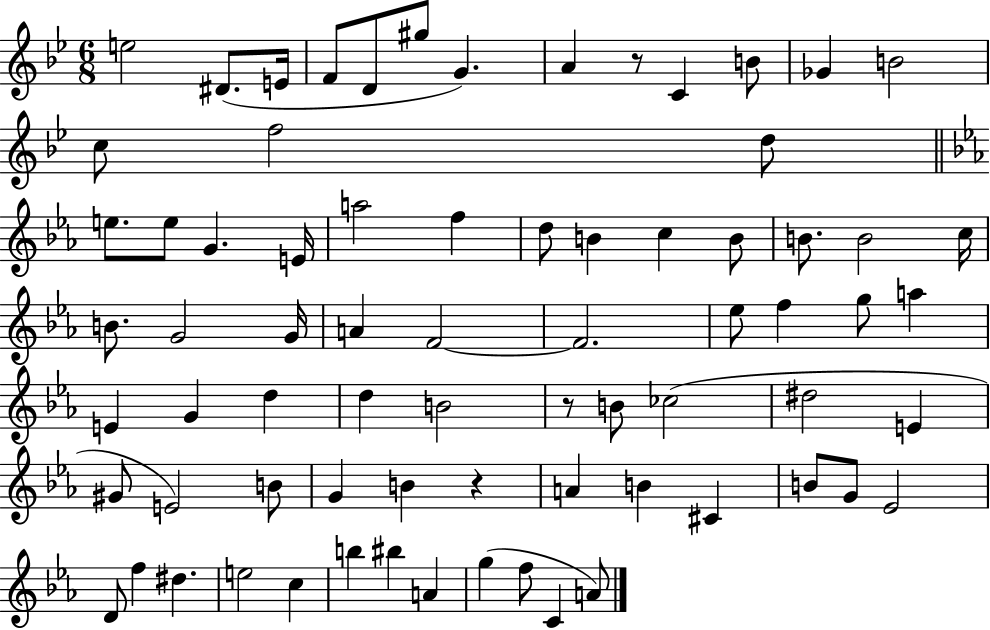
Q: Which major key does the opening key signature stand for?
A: Bb major